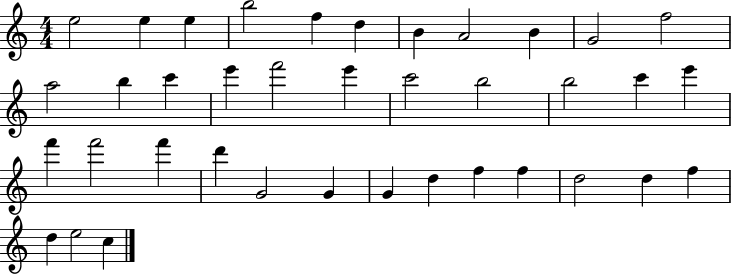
{
  \clef treble
  \numericTimeSignature
  \time 4/4
  \key c \major
  e''2 e''4 e''4 | b''2 f''4 d''4 | b'4 a'2 b'4 | g'2 f''2 | \break a''2 b''4 c'''4 | e'''4 f'''2 e'''4 | c'''2 b''2 | b''2 c'''4 e'''4 | \break f'''4 f'''2 f'''4 | d'''4 g'2 g'4 | g'4 d''4 f''4 f''4 | d''2 d''4 f''4 | \break d''4 e''2 c''4 | \bar "|."
}